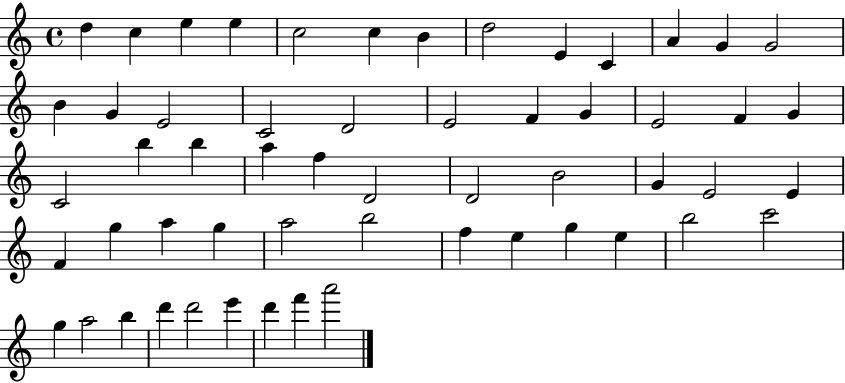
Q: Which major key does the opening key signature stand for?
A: C major